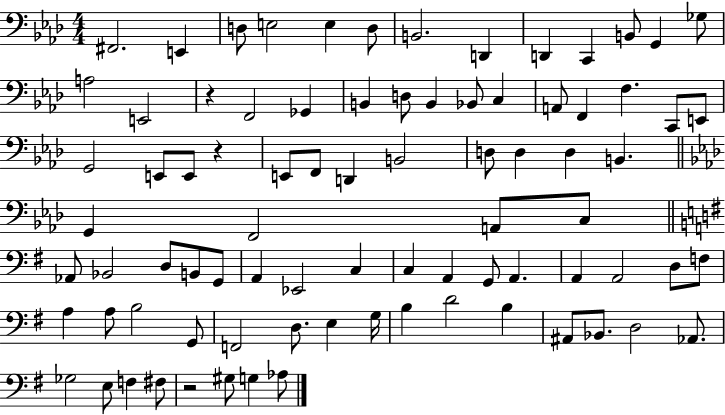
F#2/h. E2/q D3/e E3/h E3/q D3/e B2/h. D2/q D2/q C2/q B2/e G2/q Gb3/e A3/h E2/h R/q F2/h Gb2/q B2/q D3/e B2/q Bb2/e C3/q A2/e F2/q F3/q. C2/e E2/e G2/h E2/e E2/e R/q E2/e F2/e D2/q B2/h D3/e D3/q D3/q B2/q. G2/q F2/h A2/e C3/e Ab2/e Bb2/h D3/e B2/e G2/e A2/q Eb2/h C3/q C3/q A2/q G2/e A2/q. A2/q A2/h D3/e F3/e A3/q A3/e B3/h G2/e F2/h D3/e. E3/q G3/s B3/q D4/h B3/q A#2/e Bb2/e. D3/h Ab2/e. Gb3/h E3/e F3/q F#3/e R/h G#3/e G3/q Ab3/e